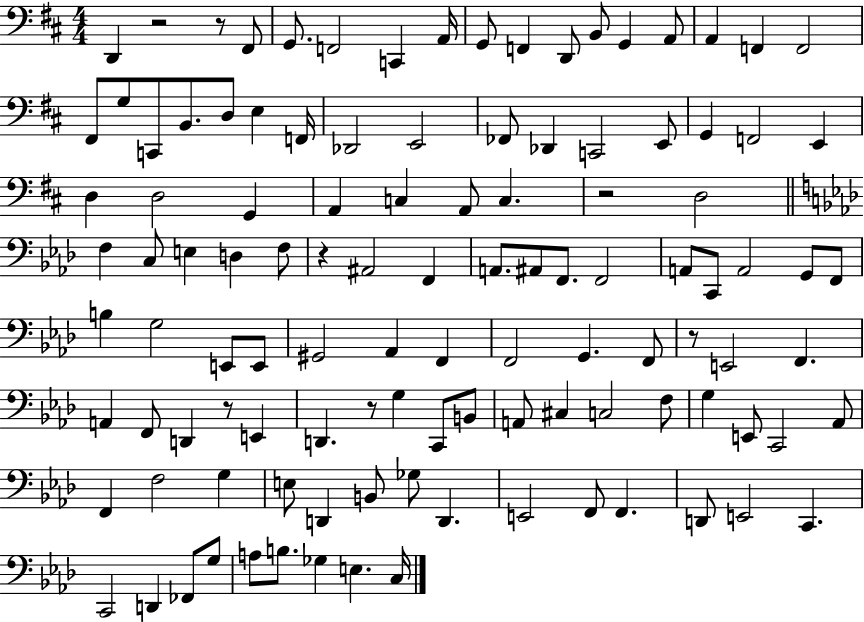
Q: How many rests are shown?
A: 7